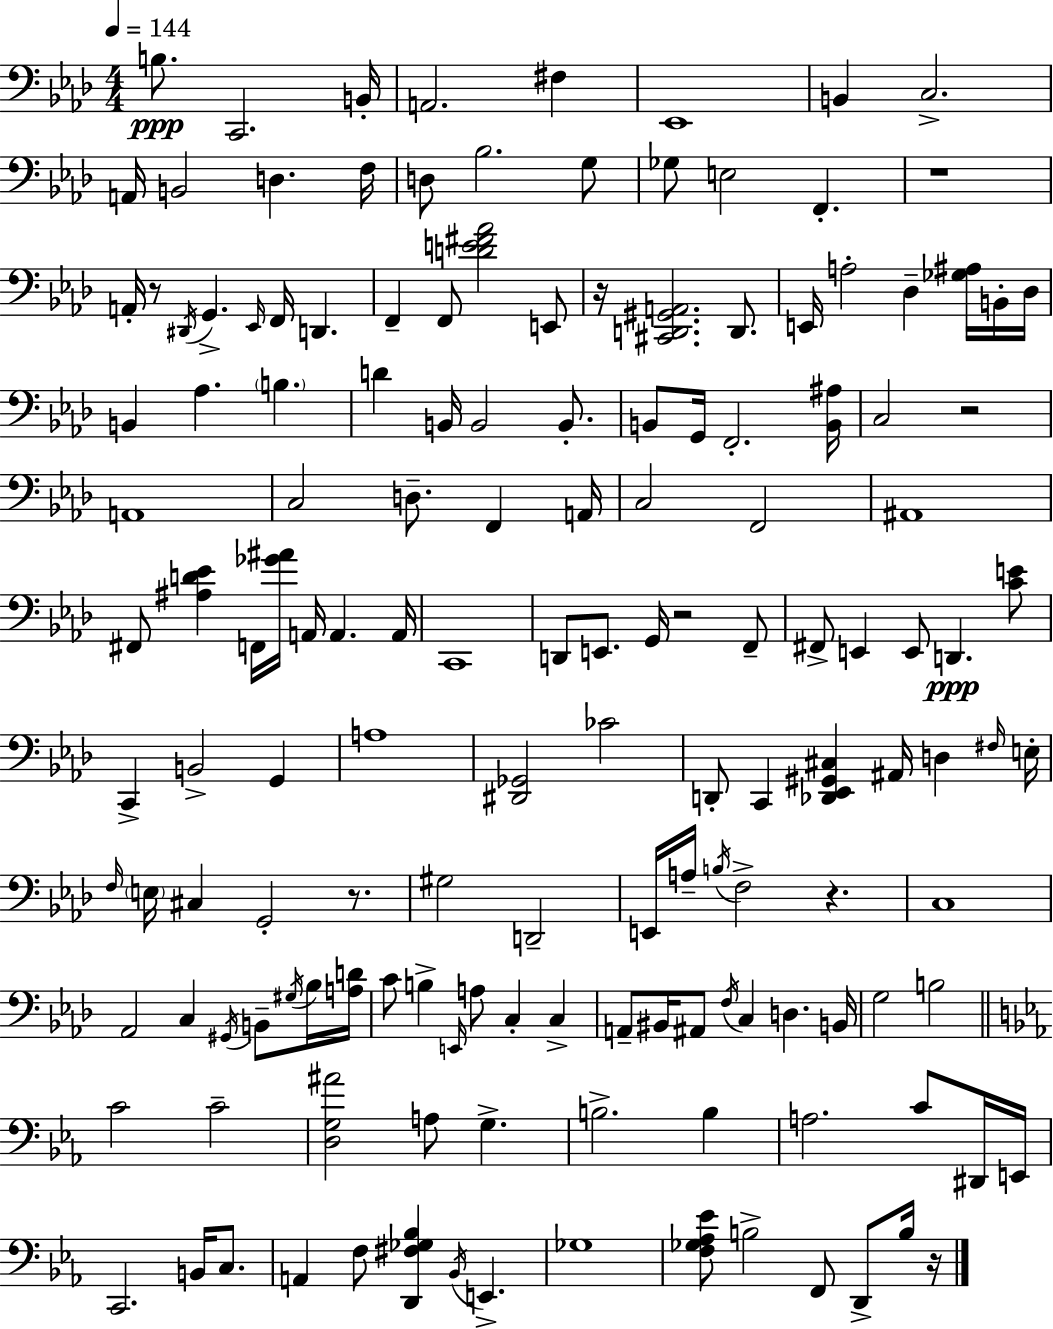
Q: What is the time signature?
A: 4/4